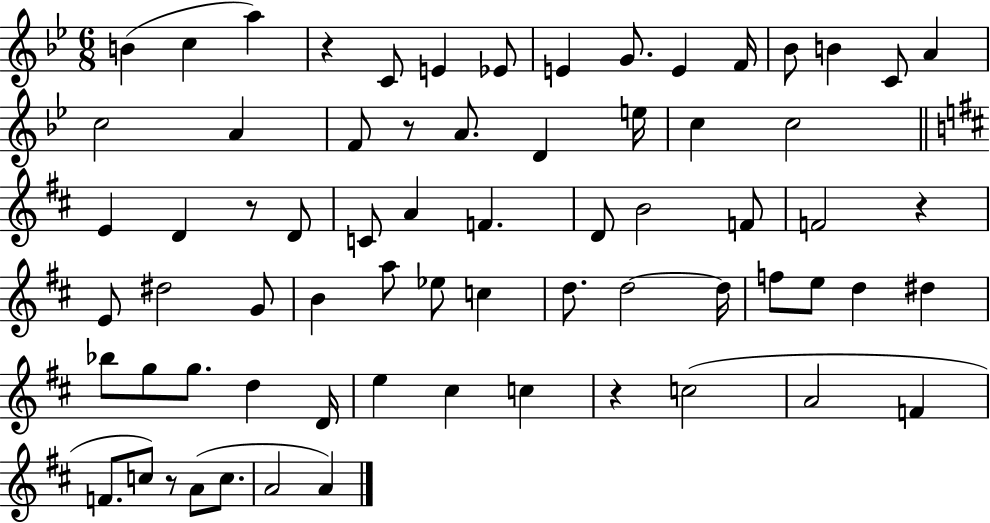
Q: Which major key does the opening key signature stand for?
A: Bb major